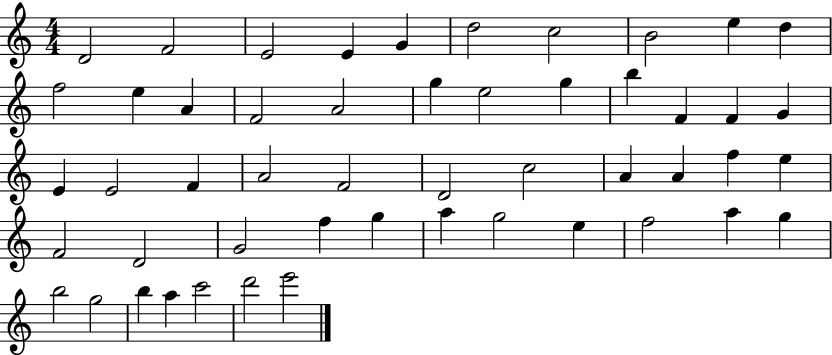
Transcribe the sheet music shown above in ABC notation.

X:1
T:
M:4/4
L:1/8
K:C
D4 F4 | E4 E2 G2 | d4 c4 | B4 e2 d2 |
f4 e2 A2 | F4 A4 | g2 e4 g2 | b2 F2 F2 G2 |
E2 E4 F2 | A4 F4 | D4 c4 | A2 A2 f2 e2 |
F4 D4 | G4 f2 g2 | a2 g4 e2 | f4 a2 g2 |
b4 g4 | b2 a2 c'4 | d'4 e'4 |]